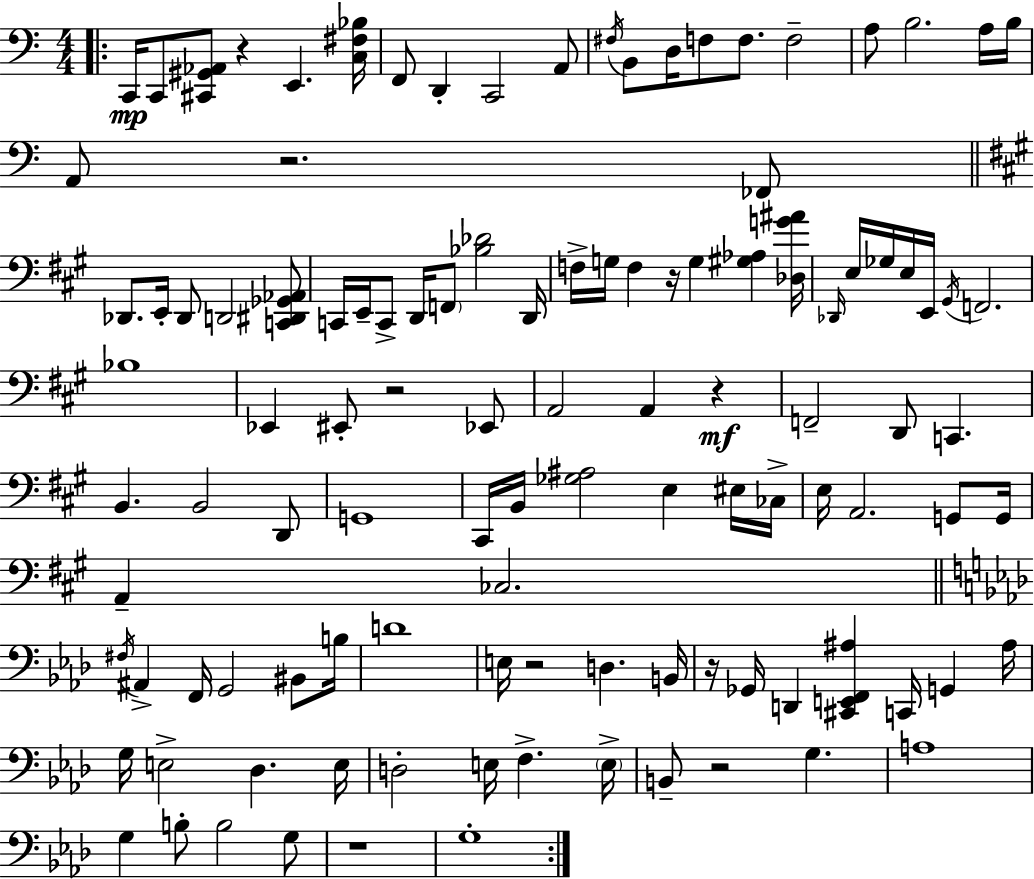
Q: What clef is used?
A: bass